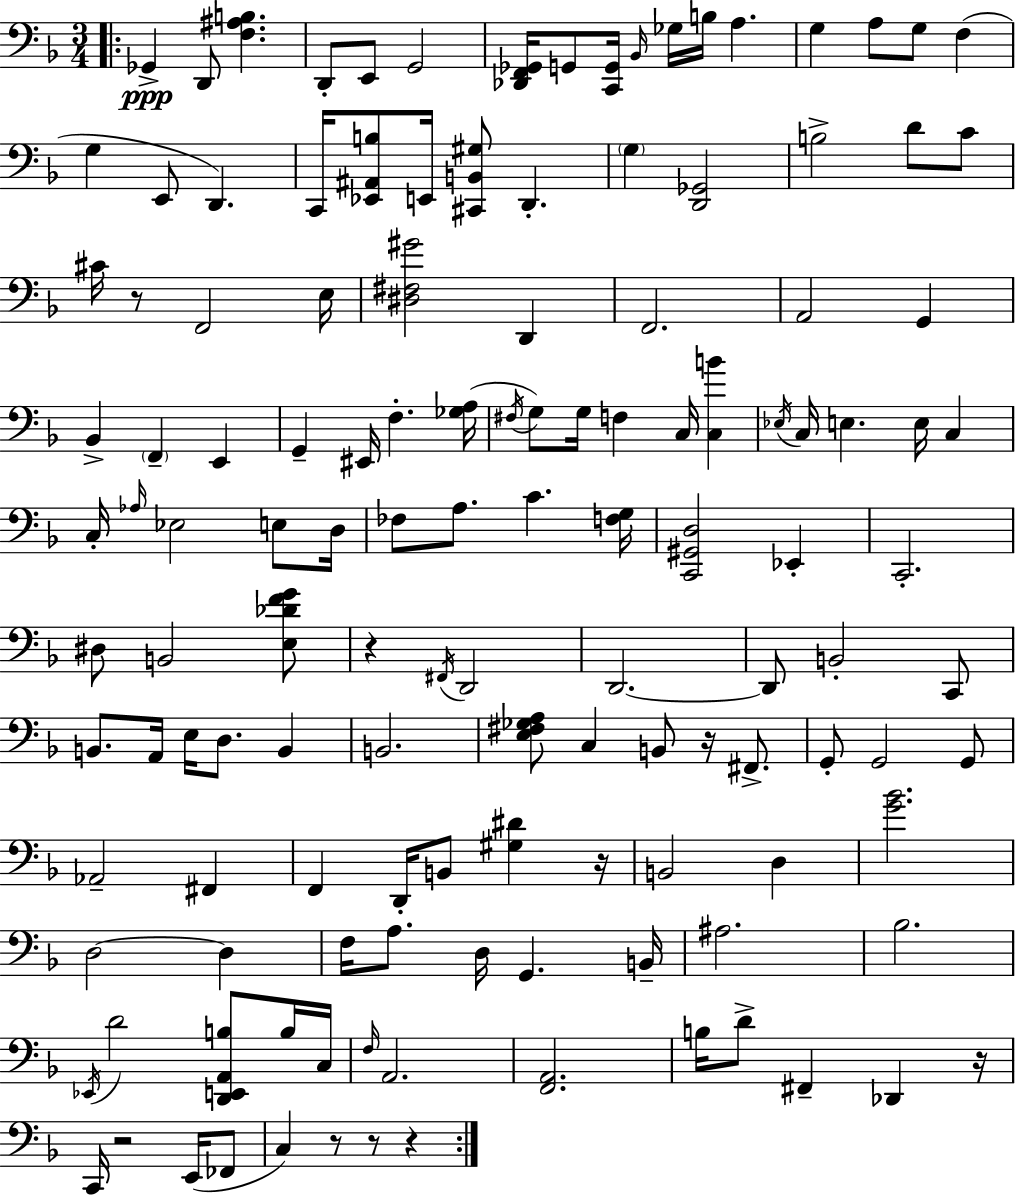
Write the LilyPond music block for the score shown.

{
  \clef bass
  \numericTimeSignature
  \time 3/4
  \key d \minor
  \repeat volta 2 { \bar ".|:" ges,4->\ppp d,8 <f ais b>4. | d,8-. e,8 g,2 | <des, f, ges,>16 g,8 <c, g,>16 \grace { bes,16 } ges16 b16 a4. | g4 a8 g8 f4( | \break g4 e,8 d,4.) | c,16 <ees, ais, b>8 e,16 <cis, b, gis>8 d,4.-. | \parenthesize g4 <d, ges,>2 | b2-> d'8 c'8 | \break cis'16 r8 f,2 e16 | <dis fis gis'>2 d,4 | f,2. | a,2 g,4 | \break bes,4-> \parenthesize f,4-- e,4 | g,4-- eis,16 f4.-. <ges a>16( | \acciaccatura { fis16 } g8) g16 f4 c16 <c b'>4 | \acciaccatura { ees16 } c16 e4. e16 c4 | \break c16-. \grace { aes16 } ees2 e8 d16 | fes8 a8. c'4. <f g>16 | <c, gis, d>2 ees,4-. | c,2.-. | \break dis8 b,2 <e des' f' g'>8 | r4 \acciaccatura { fis,16 } d,2 | d,2.~ | d,8 b,2-. c,8 | \break b,8. a,16 e16 d8. b,4 | b,2. | <e fis ges a>8 c4 b,8 r16 fis,8.-> | g,8-. g,2 g,8 | \break aes,2-- fis,4 | f,4 d,16-. b,8 <gis dis'>4 r16 | b,2 d4 | <g' bes'>2. | \break d2~ d4 | f16 a8. d16 g,4. b,16-- | ais2. | bes2. | \break \acciaccatura { ees,16 } d'2 <d, e, a, b>8 b16 c16 | \grace { f16 } a,2. | <f, a,>2. | b16 d'8-> fis,4-- des,4 r16 | \break c,16 r2 e,16( fes,8 | c4) r8 r8 r4 | }
}